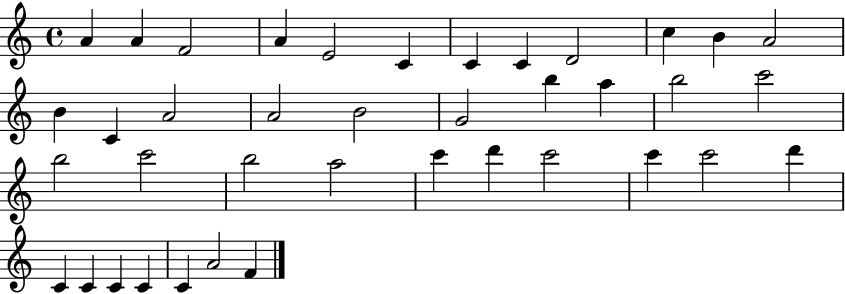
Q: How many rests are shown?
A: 0